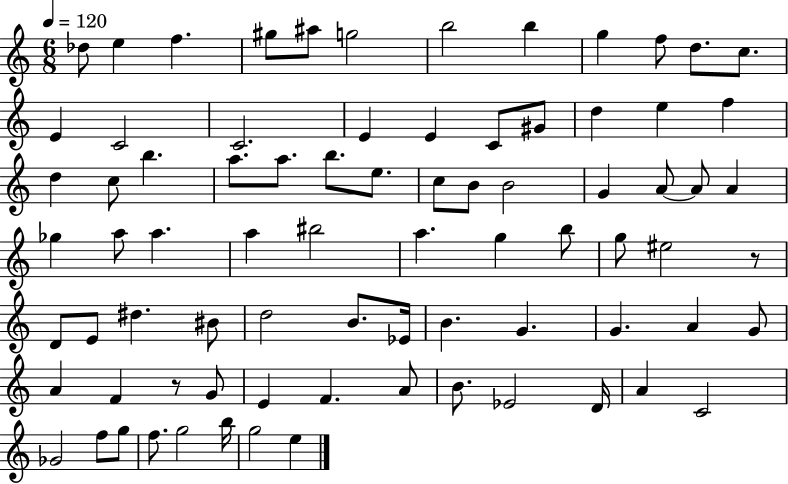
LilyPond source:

{
  \clef treble
  \numericTimeSignature
  \time 6/8
  \key c \major
  \tempo 4 = 120
  des''8 e''4 f''4. | gis''8 ais''8 g''2 | b''2 b''4 | g''4 f''8 d''8. c''8. | \break e'4 c'2 | c'2. | e'4 e'4 c'8 gis'8 | d''4 e''4 f''4 | \break d''4 c''8 b''4. | a''8. a''8. b''8. e''8. | c''8 b'8 b'2 | g'4 a'8~ a'8 a'4 | \break ges''4 a''8 a''4. | a''4 bis''2 | a''4. g''4 b''8 | g''8 eis''2 r8 | \break d'8 e'8 dis''4. bis'8 | d''2 b'8. ees'16 | b'4. g'4. | g'4. a'4 g'8 | \break a'4 f'4 r8 g'8 | e'4 f'4. a'8 | b'8. ees'2 d'16 | a'4 c'2 | \break ges'2 f''8 g''8 | f''8. g''2 b''16 | g''2 e''4 | \bar "|."
}